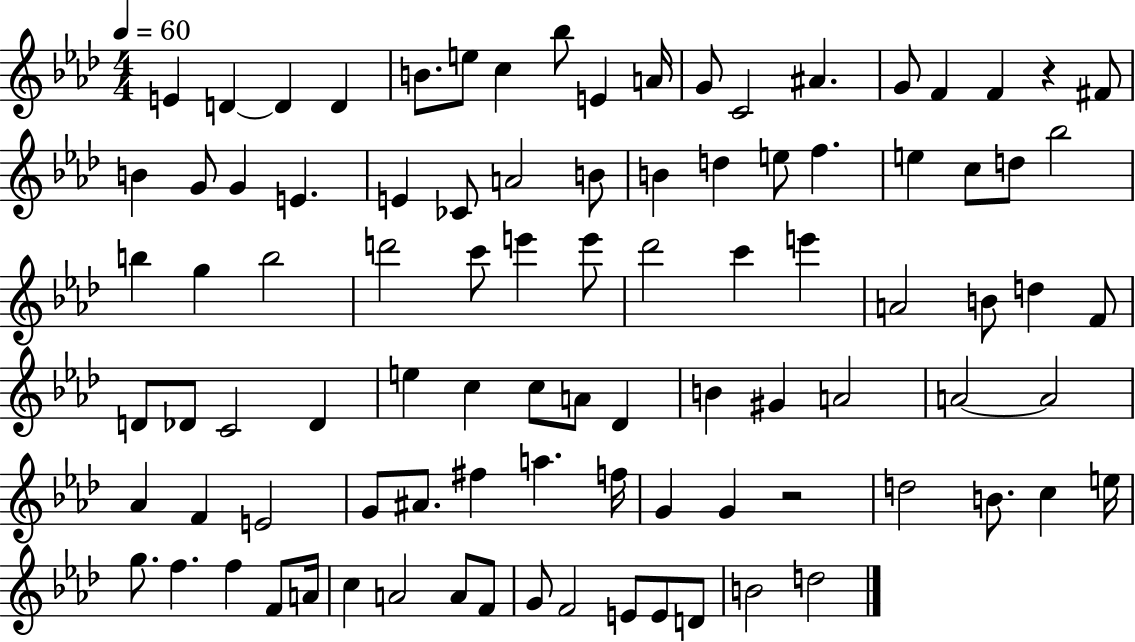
E4/q D4/q D4/q D4/q B4/e. E5/e C5/q Bb5/e E4/q A4/s G4/e C4/h A#4/q. G4/e F4/q F4/q R/q F#4/e B4/q G4/e G4/q E4/q. E4/q Cb4/e A4/h B4/e B4/q D5/q E5/e F5/q. E5/q C5/e D5/e Bb5/h B5/q G5/q B5/h D6/h C6/e E6/q E6/e Db6/h C6/q E6/q A4/h B4/e D5/q F4/e D4/e Db4/e C4/h Db4/q E5/q C5/q C5/e A4/e Db4/q B4/q G#4/q A4/h A4/h A4/h Ab4/q F4/q E4/h G4/e A#4/e. F#5/q A5/q. F5/s G4/q G4/q R/h D5/h B4/e. C5/q E5/s G5/e. F5/q. F5/q F4/e A4/s C5/q A4/h A4/e F4/e G4/e F4/h E4/e E4/e D4/e B4/h D5/h